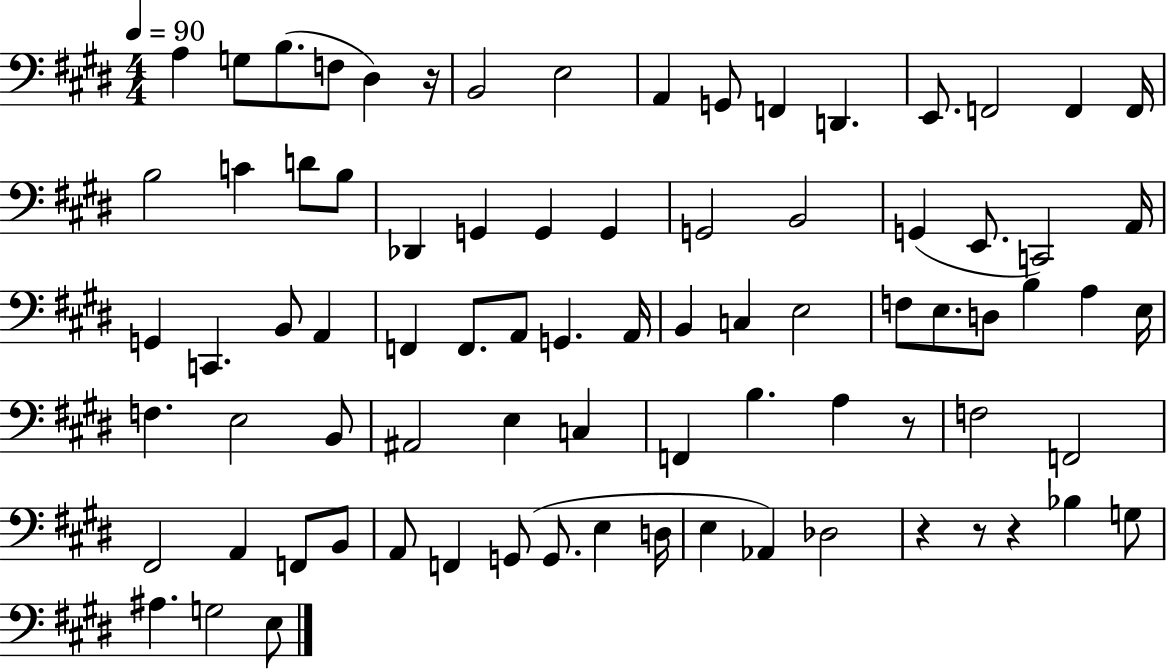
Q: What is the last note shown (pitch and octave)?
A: E3